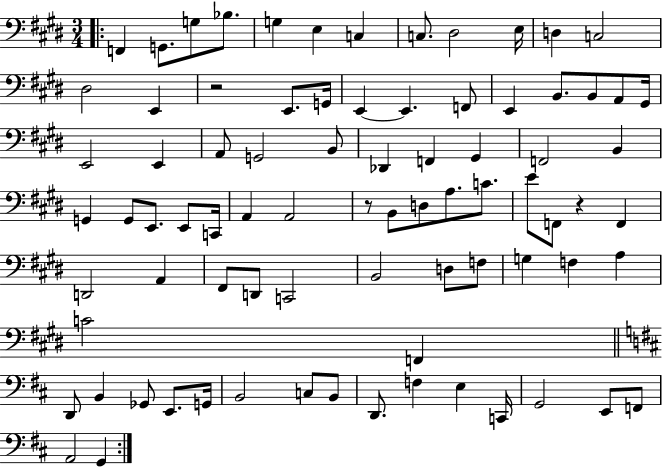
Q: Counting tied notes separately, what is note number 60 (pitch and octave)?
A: C4